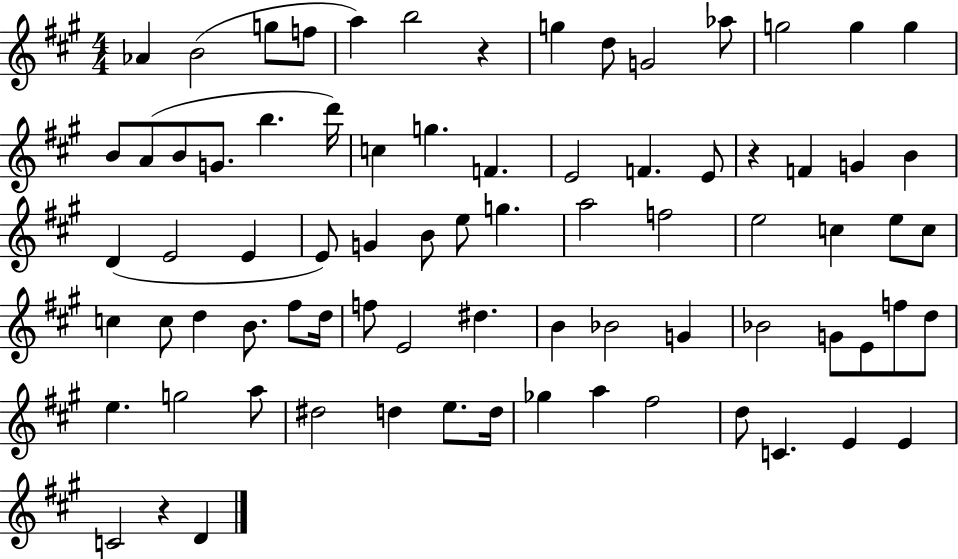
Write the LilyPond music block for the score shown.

{
  \clef treble
  \numericTimeSignature
  \time 4/4
  \key a \major
  aes'4 b'2( g''8 f''8 | a''4) b''2 r4 | g''4 d''8 g'2 aes''8 | g''2 g''4 g''4 | \break b'8 a'8( b'8 g'8. b''4. d'''16) | c''4 g''4. f'4. | e'2 f'4. e'8 | r4 f'4 g'4 b'4 | \break d'4( e'2 e'4 | e'8) g'4 b'8 e''8 g''4. | a''2 f''2 | e''2 c''4 e''8 c''8 | \break c''4 c''8 d''4 b'8. fis''8 d''16 | f''8 e'2 dis''4. | b'4 bes'2 g'4 | bes'2 g'8 e'8 f''8 d''8 | \break e''4. g''2 a''8 | dis''2 d''4 e''8. d''16 | ges''4 a''4 fis''2 | d''8 c'4. e'4 e'4 | \break c'2 r4 d'4 | \bar "|."
}